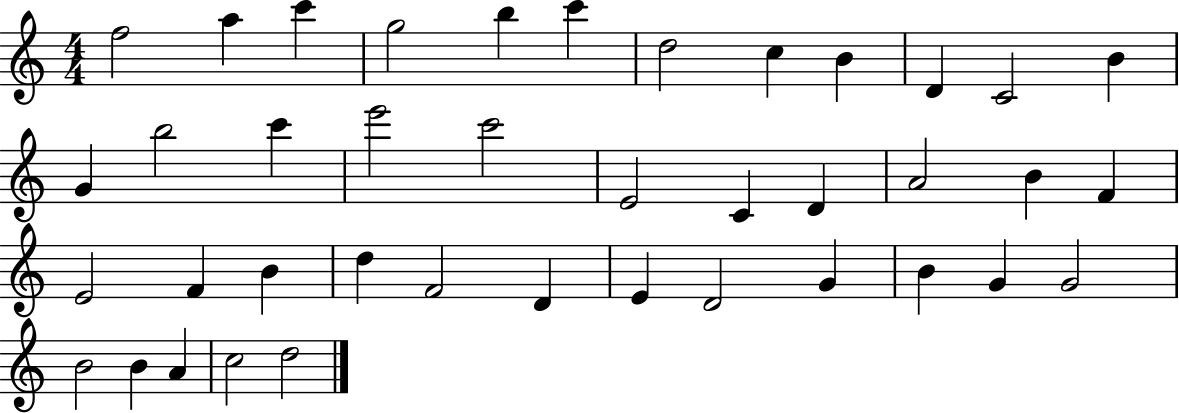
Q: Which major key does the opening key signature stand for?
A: C major